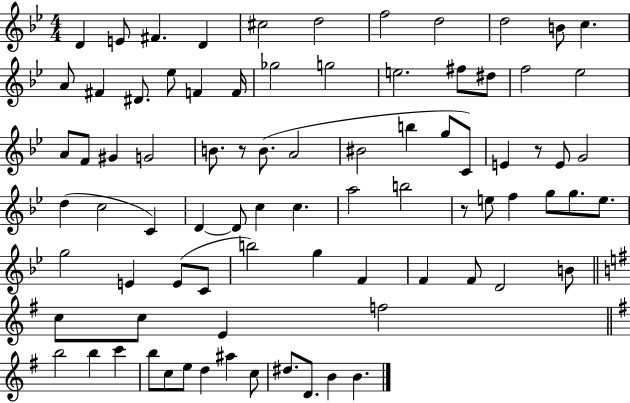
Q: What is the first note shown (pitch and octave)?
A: D4